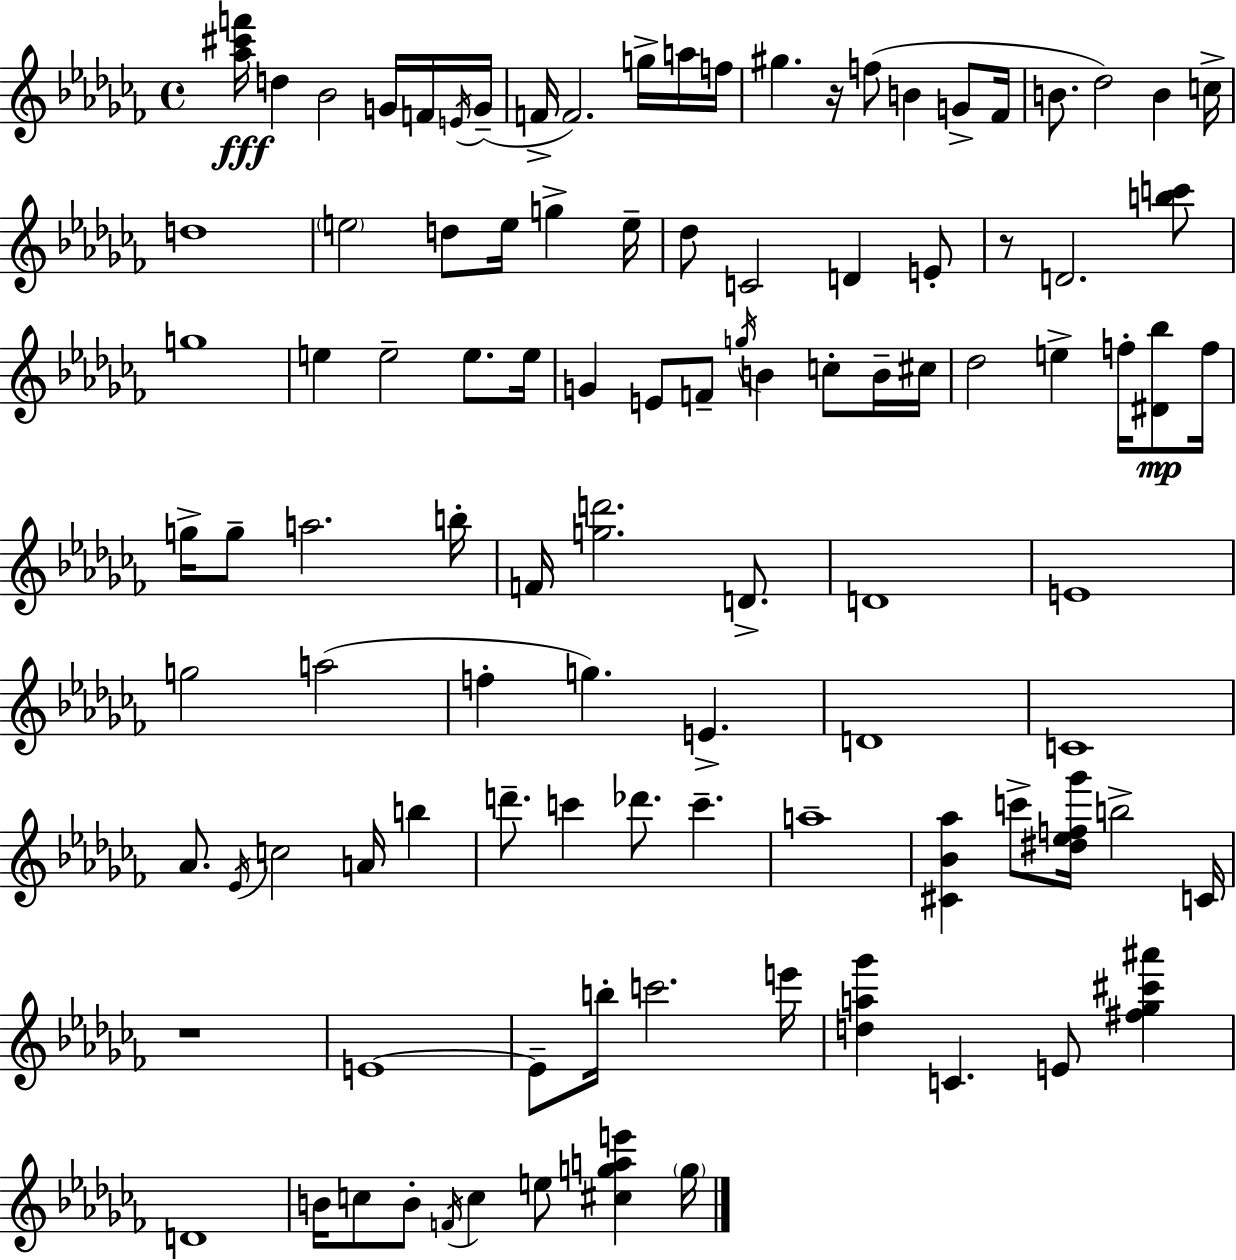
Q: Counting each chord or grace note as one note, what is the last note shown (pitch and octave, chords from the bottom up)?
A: G5